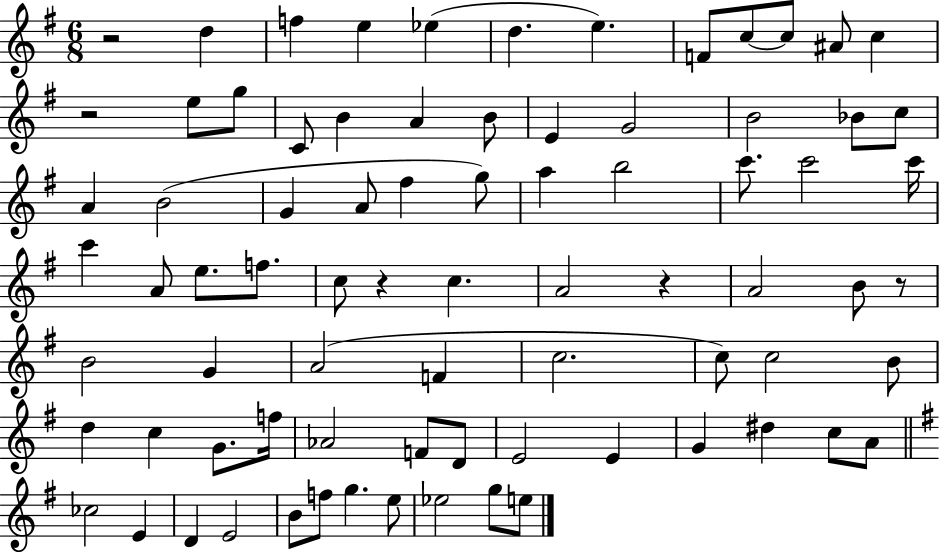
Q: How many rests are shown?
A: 5